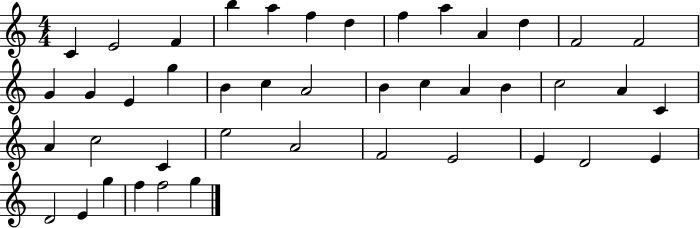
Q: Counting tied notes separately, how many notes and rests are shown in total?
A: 43